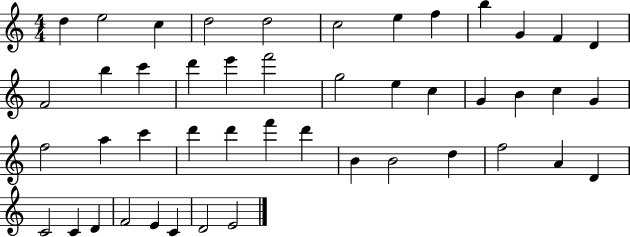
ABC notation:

X:1
T:
M:4/4
L:1/8
K:C
d2 e4 c2 | d4 d4 | c4 e2 f2 | b2 G2 F2 D2 |
F4 b2 c'2 | d'2 e'2 f'4 | g4 e2 c2 | G2 B2 c2 G2 |
f4 a2 c'2 | d'2 d'2 f'2 d'2 | B2 B4 d2 | f4 A2 D2 |
C4 C2 D2 | F4 E2 C2 | D4 E4 |]